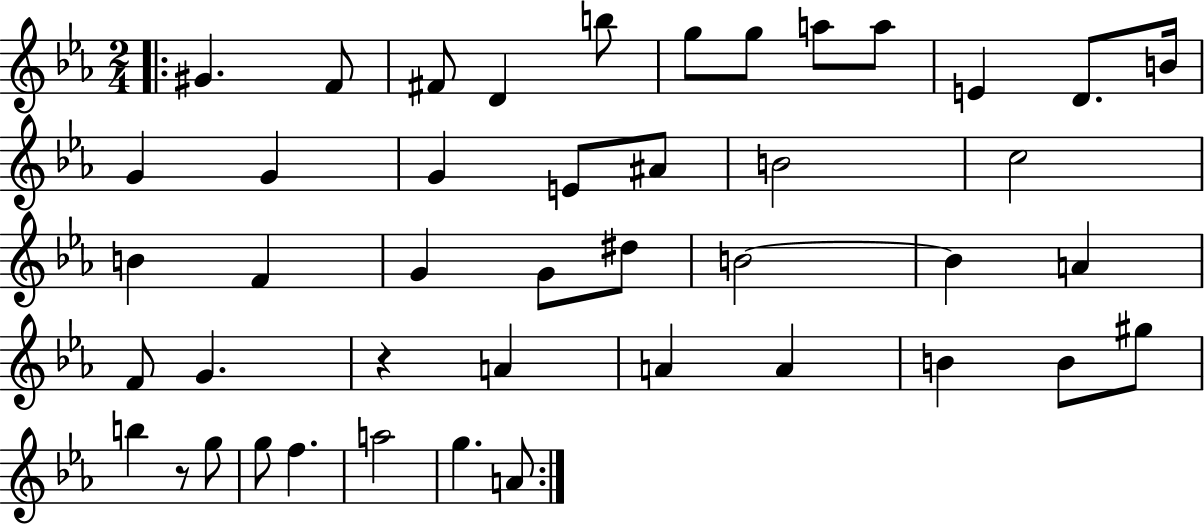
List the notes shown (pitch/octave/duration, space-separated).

G#4/q. F4/e F#4/e D4/q B5/e G5/e G5/e A5/e A5/e E4/q D4/e. B4/s G4/q G4/q G4/q E4/e A#4/e B4/h C5/h B4/q F4/q G4/q G4/e D#5/e B4/h B4/q A4/q F4/e G4/q. R/q A4/q A4/q A4/q B4/q B4/e G#5/e B5/q R/e G5/e G5/e F5/q. A5/h G5/q. A4/e